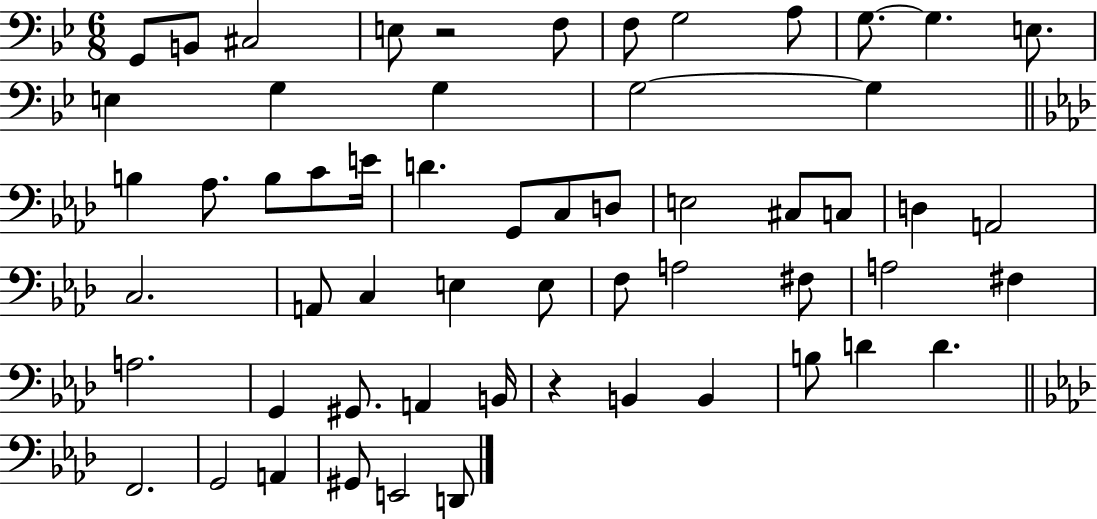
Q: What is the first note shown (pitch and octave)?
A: G2